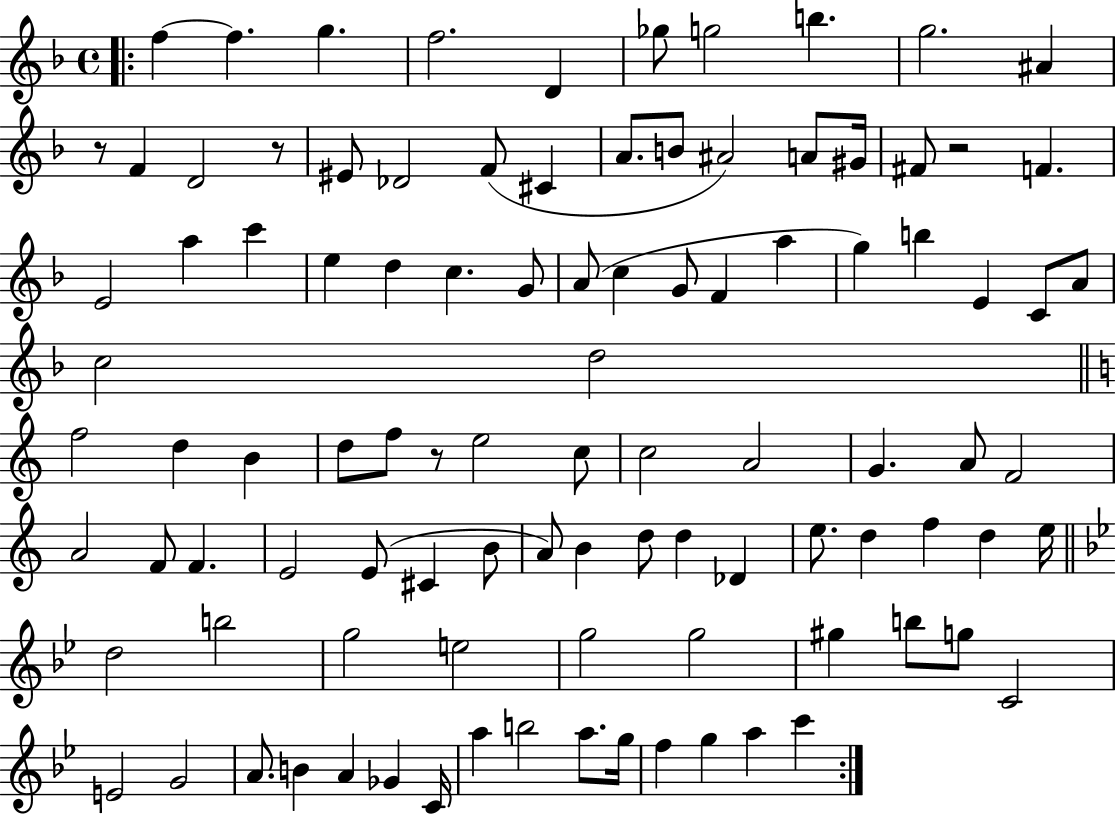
X:1
T:
M:C
L:1/8
K:F
|: f2- f3 g3 | f6 D2 | _g =g4 =b3 | g6 ^A2 |
z F2 D4 z | ^E _D4 (F ^C2 | A3/2 =B ^A4) =A ^G/2 | ^F z4 =F3 |
E4 a2 c'2 | e2 d2 c3 G | (A c2 G F2 a2 | g2) =b2 E2 C A |
c4 d4 ||
K:C
f4 d2 B2 | d f z e4 c | c4 A4 | G3 A F4 |
A4 F F3 | E4 (E ^C2 B | A) B2 d d2 _D2 | e3/2 d2 f2 d2 e/2 ||
K:Bb
d4 =b4 | g4 =e4 | g4 g4 | ^g2 =b =g C4 |
=E4 G4 | A3/2 =B2 A2 _G2 C/2 | a2 =b4 a3/2 g/2 | f2 g2 a2 c'2 :|